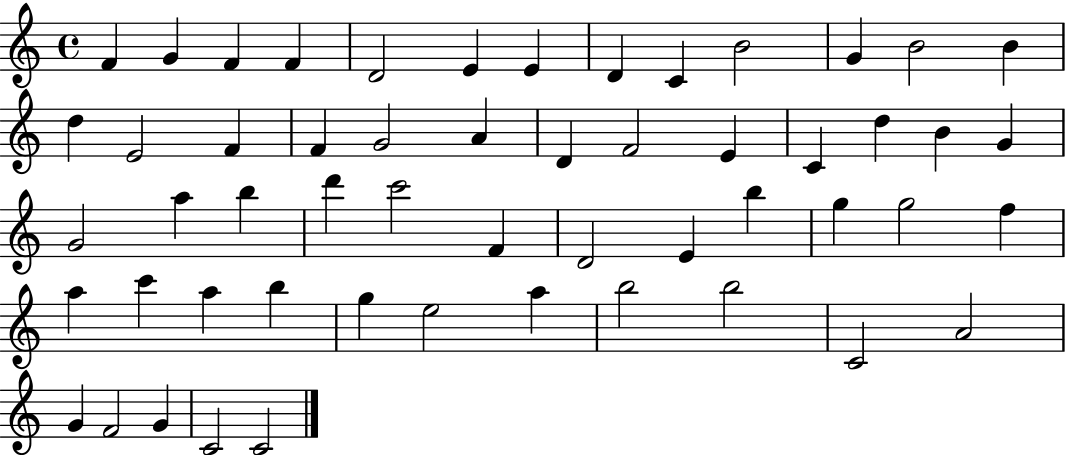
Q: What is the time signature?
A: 4/4